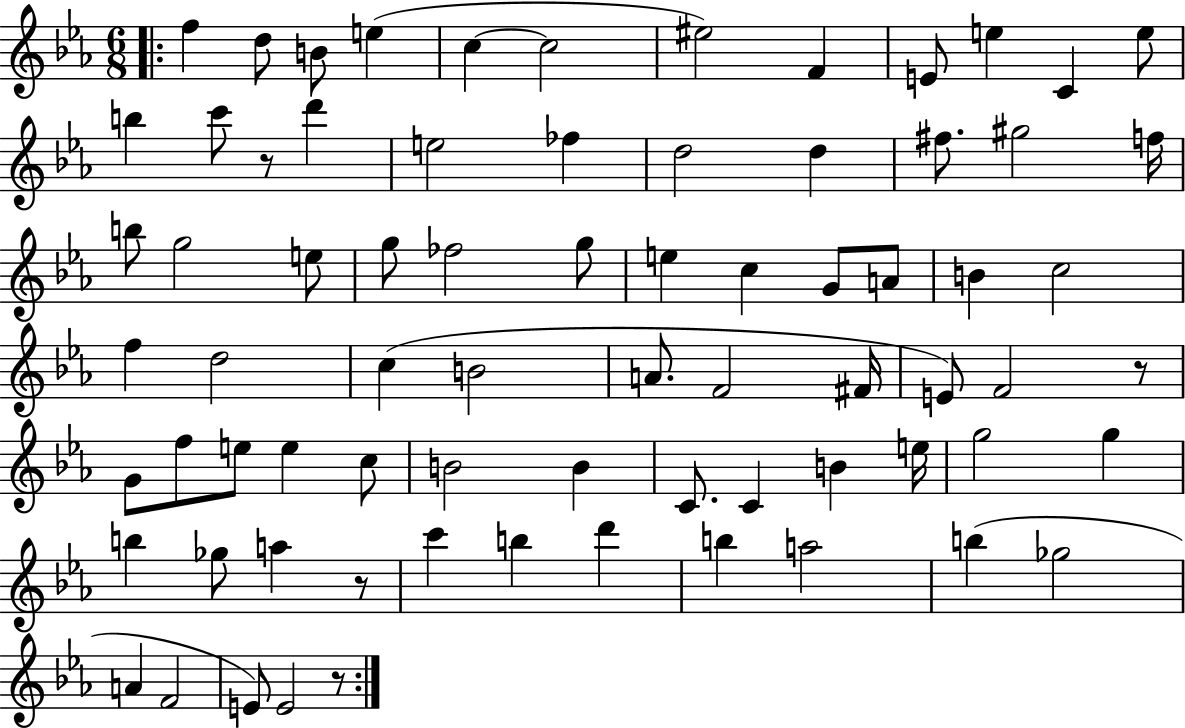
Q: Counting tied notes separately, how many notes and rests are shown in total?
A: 74